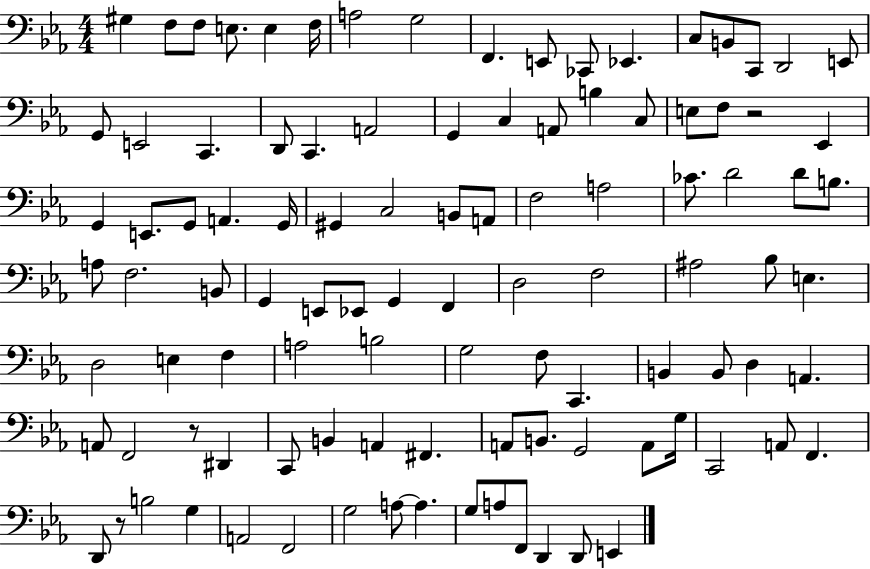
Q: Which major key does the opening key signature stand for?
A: Eb major